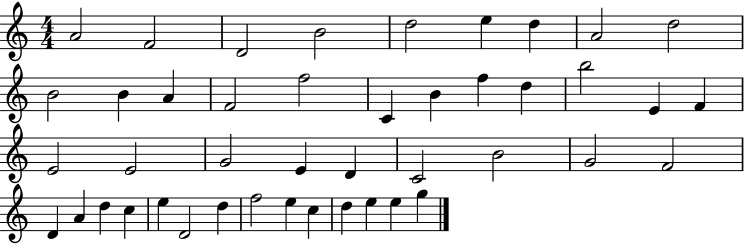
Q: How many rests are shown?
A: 0